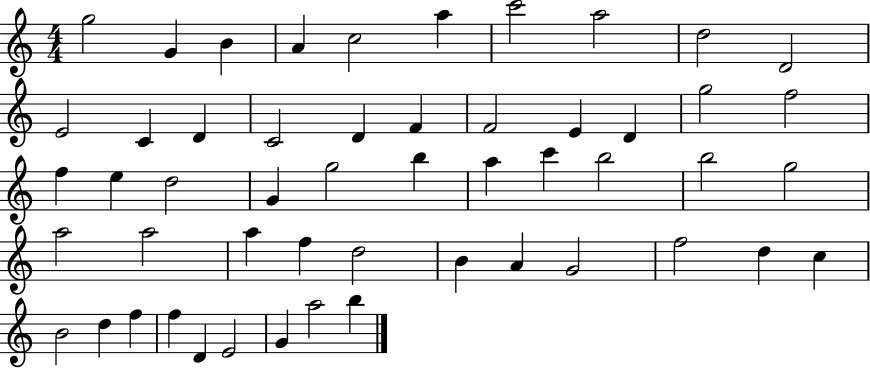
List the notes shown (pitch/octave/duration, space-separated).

G5/h G4/q B4/q A4/q C5/h A5/q C6/h A5/h D5/h D4/h E4/h C4/q D4/q C4/h D4/q F4/q F4/h E4/q D4/q G5/h F5/h F5/q E5/q D5/h G4/q G5/h B5/q A5/q C6/q B5/h B5/h G5/h A5/h A5/h A5/q F5/q D5/h B4/q A4/q G4/h F5/h D5/q C5/q B4/h D5/q F5/q F5/q D4/q E4/h G4/q A5/h B5/q